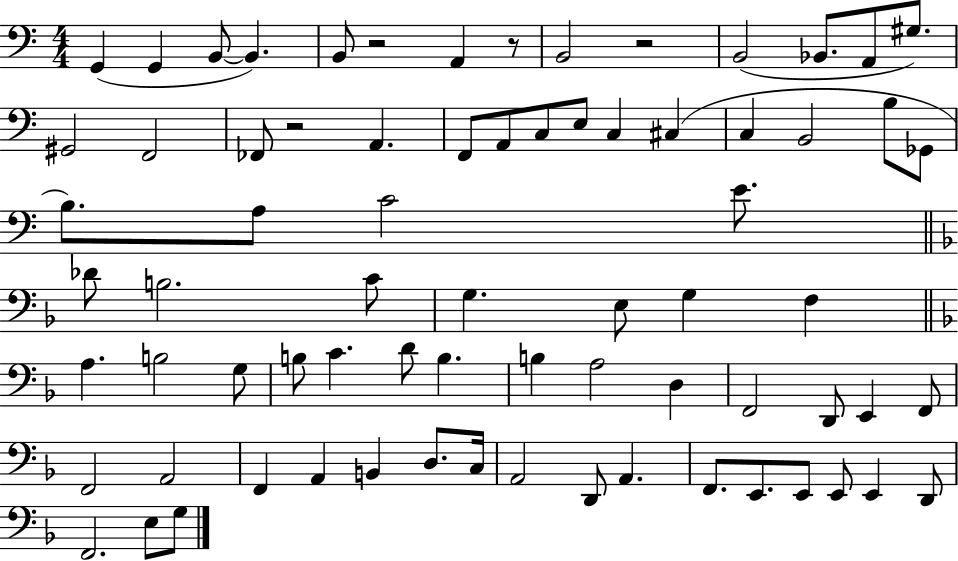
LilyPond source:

{
  \clef bass
  \numericTimeSignature
  \time 4/4
  \key c \major
  g,4( g,4 b,8~ b,4.) | b,8 r2 a,4 r8 | b,2 r2 | b,2( bes,8. a,8 gis8.) | \break gis,2 f,2 | fes,8 r2 a,4. | f,8 a,8 c8 e8 c4 cis4( | c4 b,2 b8 ges,8 | \break b8.) a8 c'2 e'8. | \bar "||" \break \key f \major des'8 b2. c'8 | g4. e8 g4 f4 | \bar "||" \break \key d \minor a4. b2 g8 | b8 c'4. d'8 b4. | b4 a2 d4 | f,2 d,8 e,4 f,8 | \break f,2 a,2 | f,4 a,4 b,4 d8. c16 | a,2 d,8 a,4. | f,8. e,8. e,8 e,8 e,4 d,8 | \break f,2. e8 g8 | \bar "|."
}